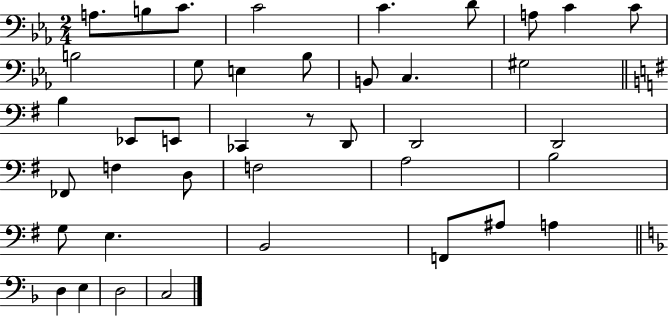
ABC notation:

X:1
T:
M:2/4
L:1/8
K:Eb clef=bass
=A,3/2 =B, C3/2 | C4 | C3 D | =A, C2 C |
=B,4 | G, =E,2 B, | =B,, C,3 | ^G,4 ||
K:G clef=bass
B,2 _E,, =E,, | _C,,2 z D,, | D,,4 | D,,4 |
_F,, =F,2 D, | =F,4 | A,4 | B,4 |
G, E,3 | B,,4 | =F,, ^A, =A,2 ||
K:Dm clef=bass
D,2 E,2 | D,4 | C,4 |]